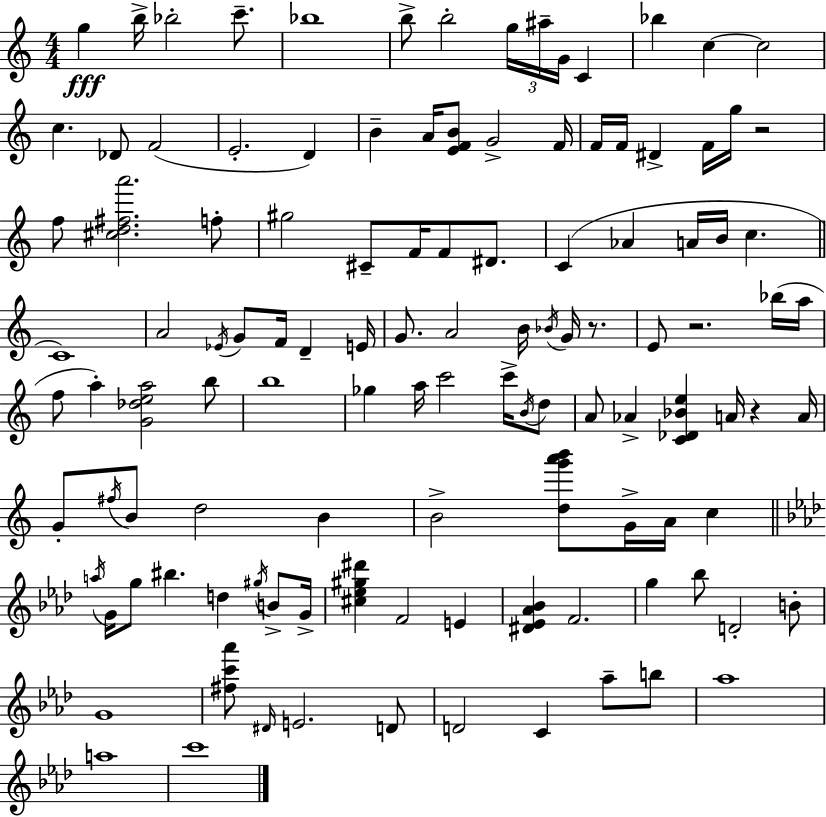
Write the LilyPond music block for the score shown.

{
  \clef treble
  \numericTimeSignature
  \time 4/4
  \key c \major
  g''4\fff b''16-> bes''2-. c'''8.-- | bes''1 | b''8-> b''2-. \tuplet 3/2 { g''16 ais''16-- g'16 } c'4 | bes''4 c''4~ c''2 | \break c''4. des'8 f'2( | e'2.-. d'4) | b'4-- a'16 <e' f' b'>8 g'2-> f'16 | f'16 f'16 dis'4-> f'16 g''16 r2 | \break f''8 <cis'' d'' fis'' a'''>2. f''8-. | gis''2 cis'8-- f'16 f'8 dis'8. | c'4( aes'4 a'16 b'16 c''4. | \bar "||" \break \key c \major c'1) | a'2 \acciaccatura { ees'16 } g'8 f'16 d'4-- e'16 | g'8. a'2 b'16 \acciaccatura { bes'16 } g'16 r8. | e'8 r2. bes''16( a''16 | \break f''8 a''4-.) <g' des'' e'' a''>2 b''8 | b''1 | ges''4 a''16 c'''2 c'''16-> \acciaccatura { b'16 } d''8 | a'8 aes'4-> <c' des' bes' e''>4 a'16 r4 a'16 | \break g'8-. \acciaccatura { fis''16 } b'8 d''2 b'4 | b'2-> <d'' g''' a''' b'''>8 g'16-> a'16 c''4 | \bar "||" \break \key f \minor \acciaccatura { a''16 } g'16 g''8 bis''4. d''4 \acciaccatura { gis''16 } b'8-> g'16-> | <cis'' ees'' gis'' dis'''>4 f'2 e'4 | <dis' ees' aes' bes'>4 f'2. | g''4 bes''8 d'2-. b'8-. | \break g'1 | <fis'' c''' aes'''>8 \grace { dis'16 } e'2. d'8 | d'2 c'4 aes''8-- b''8 | aes''1 | \break a''1 | c'''1 | \bar "|."
}